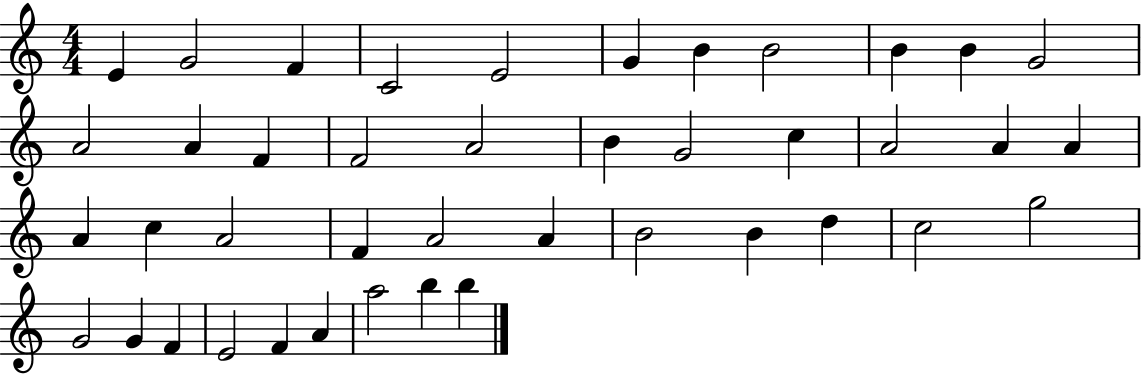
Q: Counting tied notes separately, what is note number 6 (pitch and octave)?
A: G4